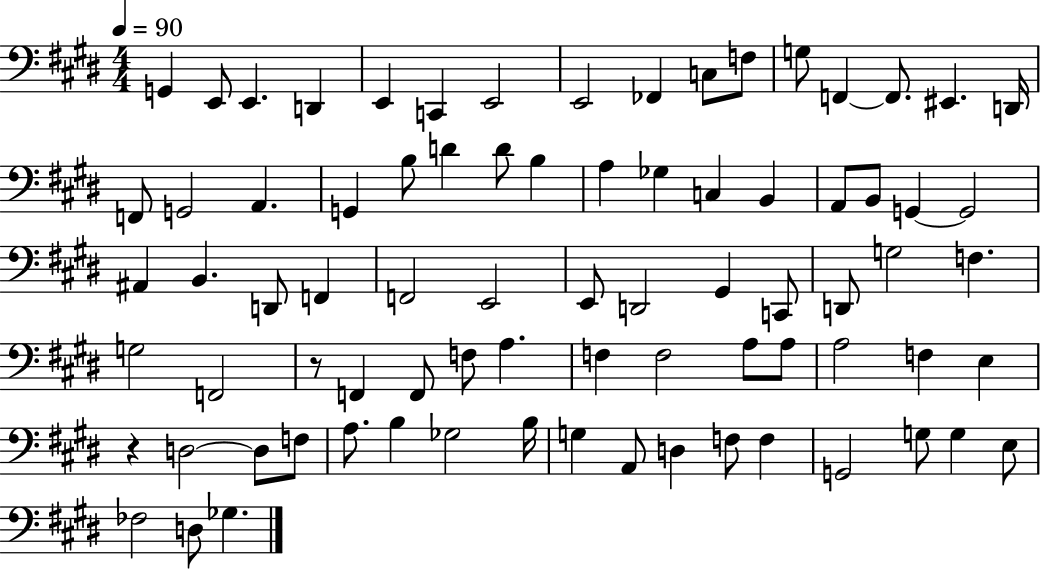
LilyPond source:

{
  \clef bass
  \numericTimeSignature
  \time 4/4
  \key e \major
  \tempo 4 = 90
  g,4 e,8 e,4. d,4 | e,4 c,4 e,2 | e,2 fes,4 c8 f8 | g8 f,4~ f,8. eis,4. d,16 | \break f,8 g,2 a,4. | g,4 b8 d'4 d'8 b4 | a4 ges4 c4 b,4 | a,8 b,8 g,4~ g,2 | \break ais,4 b,4. d,8 f,4 | f,2 e,2 | e,8 d,2 gis,4 c,8 | d,8 g2 f4. | \break g2 f,2 | r8 f,4 f,8 f8 a4. | f4 f2 a8 a8 | a2 f4 e4 | \break r4 d2~ d8 f8 | a8. b4 ges2 b16 | g4 a,8 d4 f8 f4 | g,2 g8 g4 e8 | \break fes2 d8 ges4. | \bar "|."
}